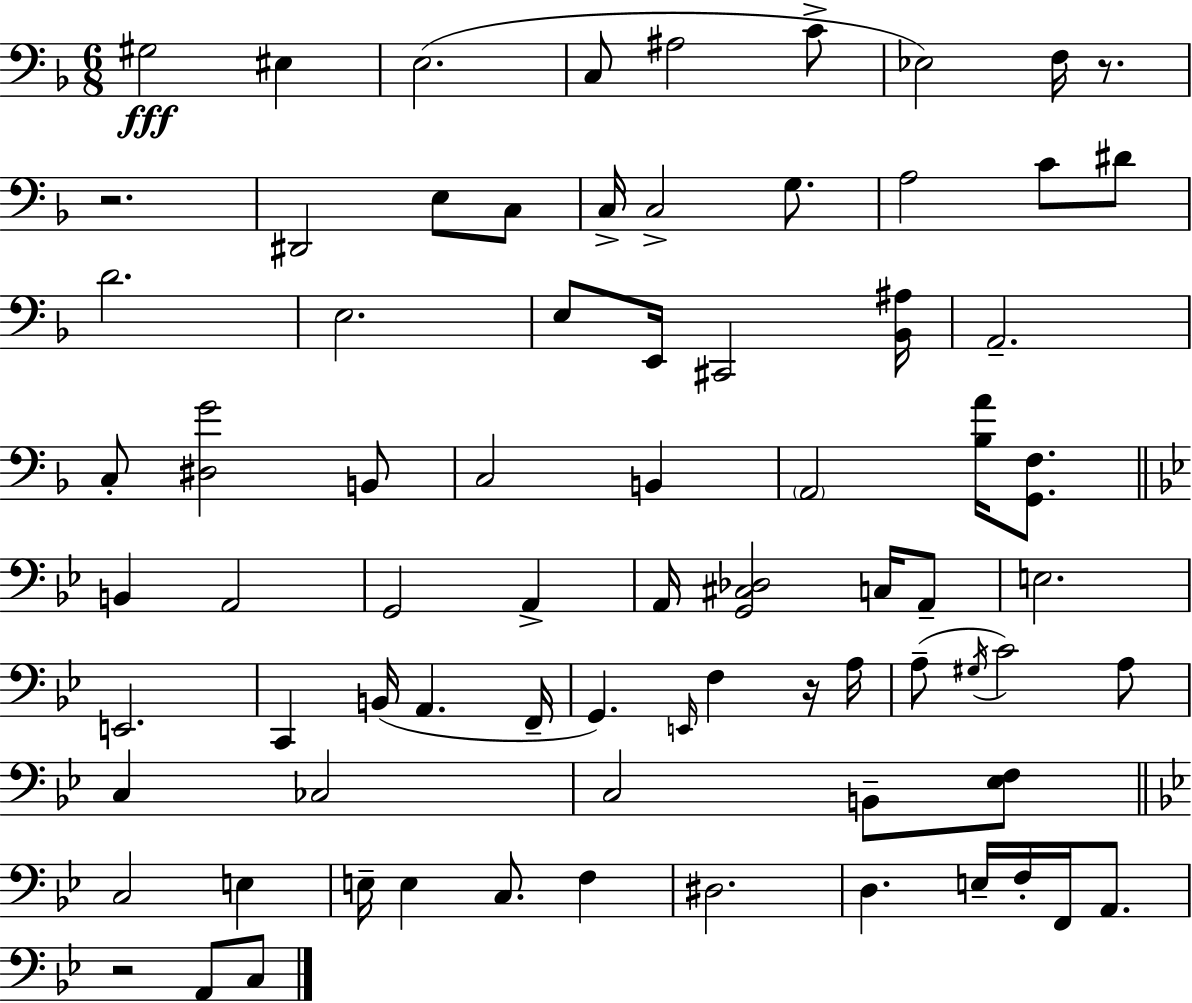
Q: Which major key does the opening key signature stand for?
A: F major